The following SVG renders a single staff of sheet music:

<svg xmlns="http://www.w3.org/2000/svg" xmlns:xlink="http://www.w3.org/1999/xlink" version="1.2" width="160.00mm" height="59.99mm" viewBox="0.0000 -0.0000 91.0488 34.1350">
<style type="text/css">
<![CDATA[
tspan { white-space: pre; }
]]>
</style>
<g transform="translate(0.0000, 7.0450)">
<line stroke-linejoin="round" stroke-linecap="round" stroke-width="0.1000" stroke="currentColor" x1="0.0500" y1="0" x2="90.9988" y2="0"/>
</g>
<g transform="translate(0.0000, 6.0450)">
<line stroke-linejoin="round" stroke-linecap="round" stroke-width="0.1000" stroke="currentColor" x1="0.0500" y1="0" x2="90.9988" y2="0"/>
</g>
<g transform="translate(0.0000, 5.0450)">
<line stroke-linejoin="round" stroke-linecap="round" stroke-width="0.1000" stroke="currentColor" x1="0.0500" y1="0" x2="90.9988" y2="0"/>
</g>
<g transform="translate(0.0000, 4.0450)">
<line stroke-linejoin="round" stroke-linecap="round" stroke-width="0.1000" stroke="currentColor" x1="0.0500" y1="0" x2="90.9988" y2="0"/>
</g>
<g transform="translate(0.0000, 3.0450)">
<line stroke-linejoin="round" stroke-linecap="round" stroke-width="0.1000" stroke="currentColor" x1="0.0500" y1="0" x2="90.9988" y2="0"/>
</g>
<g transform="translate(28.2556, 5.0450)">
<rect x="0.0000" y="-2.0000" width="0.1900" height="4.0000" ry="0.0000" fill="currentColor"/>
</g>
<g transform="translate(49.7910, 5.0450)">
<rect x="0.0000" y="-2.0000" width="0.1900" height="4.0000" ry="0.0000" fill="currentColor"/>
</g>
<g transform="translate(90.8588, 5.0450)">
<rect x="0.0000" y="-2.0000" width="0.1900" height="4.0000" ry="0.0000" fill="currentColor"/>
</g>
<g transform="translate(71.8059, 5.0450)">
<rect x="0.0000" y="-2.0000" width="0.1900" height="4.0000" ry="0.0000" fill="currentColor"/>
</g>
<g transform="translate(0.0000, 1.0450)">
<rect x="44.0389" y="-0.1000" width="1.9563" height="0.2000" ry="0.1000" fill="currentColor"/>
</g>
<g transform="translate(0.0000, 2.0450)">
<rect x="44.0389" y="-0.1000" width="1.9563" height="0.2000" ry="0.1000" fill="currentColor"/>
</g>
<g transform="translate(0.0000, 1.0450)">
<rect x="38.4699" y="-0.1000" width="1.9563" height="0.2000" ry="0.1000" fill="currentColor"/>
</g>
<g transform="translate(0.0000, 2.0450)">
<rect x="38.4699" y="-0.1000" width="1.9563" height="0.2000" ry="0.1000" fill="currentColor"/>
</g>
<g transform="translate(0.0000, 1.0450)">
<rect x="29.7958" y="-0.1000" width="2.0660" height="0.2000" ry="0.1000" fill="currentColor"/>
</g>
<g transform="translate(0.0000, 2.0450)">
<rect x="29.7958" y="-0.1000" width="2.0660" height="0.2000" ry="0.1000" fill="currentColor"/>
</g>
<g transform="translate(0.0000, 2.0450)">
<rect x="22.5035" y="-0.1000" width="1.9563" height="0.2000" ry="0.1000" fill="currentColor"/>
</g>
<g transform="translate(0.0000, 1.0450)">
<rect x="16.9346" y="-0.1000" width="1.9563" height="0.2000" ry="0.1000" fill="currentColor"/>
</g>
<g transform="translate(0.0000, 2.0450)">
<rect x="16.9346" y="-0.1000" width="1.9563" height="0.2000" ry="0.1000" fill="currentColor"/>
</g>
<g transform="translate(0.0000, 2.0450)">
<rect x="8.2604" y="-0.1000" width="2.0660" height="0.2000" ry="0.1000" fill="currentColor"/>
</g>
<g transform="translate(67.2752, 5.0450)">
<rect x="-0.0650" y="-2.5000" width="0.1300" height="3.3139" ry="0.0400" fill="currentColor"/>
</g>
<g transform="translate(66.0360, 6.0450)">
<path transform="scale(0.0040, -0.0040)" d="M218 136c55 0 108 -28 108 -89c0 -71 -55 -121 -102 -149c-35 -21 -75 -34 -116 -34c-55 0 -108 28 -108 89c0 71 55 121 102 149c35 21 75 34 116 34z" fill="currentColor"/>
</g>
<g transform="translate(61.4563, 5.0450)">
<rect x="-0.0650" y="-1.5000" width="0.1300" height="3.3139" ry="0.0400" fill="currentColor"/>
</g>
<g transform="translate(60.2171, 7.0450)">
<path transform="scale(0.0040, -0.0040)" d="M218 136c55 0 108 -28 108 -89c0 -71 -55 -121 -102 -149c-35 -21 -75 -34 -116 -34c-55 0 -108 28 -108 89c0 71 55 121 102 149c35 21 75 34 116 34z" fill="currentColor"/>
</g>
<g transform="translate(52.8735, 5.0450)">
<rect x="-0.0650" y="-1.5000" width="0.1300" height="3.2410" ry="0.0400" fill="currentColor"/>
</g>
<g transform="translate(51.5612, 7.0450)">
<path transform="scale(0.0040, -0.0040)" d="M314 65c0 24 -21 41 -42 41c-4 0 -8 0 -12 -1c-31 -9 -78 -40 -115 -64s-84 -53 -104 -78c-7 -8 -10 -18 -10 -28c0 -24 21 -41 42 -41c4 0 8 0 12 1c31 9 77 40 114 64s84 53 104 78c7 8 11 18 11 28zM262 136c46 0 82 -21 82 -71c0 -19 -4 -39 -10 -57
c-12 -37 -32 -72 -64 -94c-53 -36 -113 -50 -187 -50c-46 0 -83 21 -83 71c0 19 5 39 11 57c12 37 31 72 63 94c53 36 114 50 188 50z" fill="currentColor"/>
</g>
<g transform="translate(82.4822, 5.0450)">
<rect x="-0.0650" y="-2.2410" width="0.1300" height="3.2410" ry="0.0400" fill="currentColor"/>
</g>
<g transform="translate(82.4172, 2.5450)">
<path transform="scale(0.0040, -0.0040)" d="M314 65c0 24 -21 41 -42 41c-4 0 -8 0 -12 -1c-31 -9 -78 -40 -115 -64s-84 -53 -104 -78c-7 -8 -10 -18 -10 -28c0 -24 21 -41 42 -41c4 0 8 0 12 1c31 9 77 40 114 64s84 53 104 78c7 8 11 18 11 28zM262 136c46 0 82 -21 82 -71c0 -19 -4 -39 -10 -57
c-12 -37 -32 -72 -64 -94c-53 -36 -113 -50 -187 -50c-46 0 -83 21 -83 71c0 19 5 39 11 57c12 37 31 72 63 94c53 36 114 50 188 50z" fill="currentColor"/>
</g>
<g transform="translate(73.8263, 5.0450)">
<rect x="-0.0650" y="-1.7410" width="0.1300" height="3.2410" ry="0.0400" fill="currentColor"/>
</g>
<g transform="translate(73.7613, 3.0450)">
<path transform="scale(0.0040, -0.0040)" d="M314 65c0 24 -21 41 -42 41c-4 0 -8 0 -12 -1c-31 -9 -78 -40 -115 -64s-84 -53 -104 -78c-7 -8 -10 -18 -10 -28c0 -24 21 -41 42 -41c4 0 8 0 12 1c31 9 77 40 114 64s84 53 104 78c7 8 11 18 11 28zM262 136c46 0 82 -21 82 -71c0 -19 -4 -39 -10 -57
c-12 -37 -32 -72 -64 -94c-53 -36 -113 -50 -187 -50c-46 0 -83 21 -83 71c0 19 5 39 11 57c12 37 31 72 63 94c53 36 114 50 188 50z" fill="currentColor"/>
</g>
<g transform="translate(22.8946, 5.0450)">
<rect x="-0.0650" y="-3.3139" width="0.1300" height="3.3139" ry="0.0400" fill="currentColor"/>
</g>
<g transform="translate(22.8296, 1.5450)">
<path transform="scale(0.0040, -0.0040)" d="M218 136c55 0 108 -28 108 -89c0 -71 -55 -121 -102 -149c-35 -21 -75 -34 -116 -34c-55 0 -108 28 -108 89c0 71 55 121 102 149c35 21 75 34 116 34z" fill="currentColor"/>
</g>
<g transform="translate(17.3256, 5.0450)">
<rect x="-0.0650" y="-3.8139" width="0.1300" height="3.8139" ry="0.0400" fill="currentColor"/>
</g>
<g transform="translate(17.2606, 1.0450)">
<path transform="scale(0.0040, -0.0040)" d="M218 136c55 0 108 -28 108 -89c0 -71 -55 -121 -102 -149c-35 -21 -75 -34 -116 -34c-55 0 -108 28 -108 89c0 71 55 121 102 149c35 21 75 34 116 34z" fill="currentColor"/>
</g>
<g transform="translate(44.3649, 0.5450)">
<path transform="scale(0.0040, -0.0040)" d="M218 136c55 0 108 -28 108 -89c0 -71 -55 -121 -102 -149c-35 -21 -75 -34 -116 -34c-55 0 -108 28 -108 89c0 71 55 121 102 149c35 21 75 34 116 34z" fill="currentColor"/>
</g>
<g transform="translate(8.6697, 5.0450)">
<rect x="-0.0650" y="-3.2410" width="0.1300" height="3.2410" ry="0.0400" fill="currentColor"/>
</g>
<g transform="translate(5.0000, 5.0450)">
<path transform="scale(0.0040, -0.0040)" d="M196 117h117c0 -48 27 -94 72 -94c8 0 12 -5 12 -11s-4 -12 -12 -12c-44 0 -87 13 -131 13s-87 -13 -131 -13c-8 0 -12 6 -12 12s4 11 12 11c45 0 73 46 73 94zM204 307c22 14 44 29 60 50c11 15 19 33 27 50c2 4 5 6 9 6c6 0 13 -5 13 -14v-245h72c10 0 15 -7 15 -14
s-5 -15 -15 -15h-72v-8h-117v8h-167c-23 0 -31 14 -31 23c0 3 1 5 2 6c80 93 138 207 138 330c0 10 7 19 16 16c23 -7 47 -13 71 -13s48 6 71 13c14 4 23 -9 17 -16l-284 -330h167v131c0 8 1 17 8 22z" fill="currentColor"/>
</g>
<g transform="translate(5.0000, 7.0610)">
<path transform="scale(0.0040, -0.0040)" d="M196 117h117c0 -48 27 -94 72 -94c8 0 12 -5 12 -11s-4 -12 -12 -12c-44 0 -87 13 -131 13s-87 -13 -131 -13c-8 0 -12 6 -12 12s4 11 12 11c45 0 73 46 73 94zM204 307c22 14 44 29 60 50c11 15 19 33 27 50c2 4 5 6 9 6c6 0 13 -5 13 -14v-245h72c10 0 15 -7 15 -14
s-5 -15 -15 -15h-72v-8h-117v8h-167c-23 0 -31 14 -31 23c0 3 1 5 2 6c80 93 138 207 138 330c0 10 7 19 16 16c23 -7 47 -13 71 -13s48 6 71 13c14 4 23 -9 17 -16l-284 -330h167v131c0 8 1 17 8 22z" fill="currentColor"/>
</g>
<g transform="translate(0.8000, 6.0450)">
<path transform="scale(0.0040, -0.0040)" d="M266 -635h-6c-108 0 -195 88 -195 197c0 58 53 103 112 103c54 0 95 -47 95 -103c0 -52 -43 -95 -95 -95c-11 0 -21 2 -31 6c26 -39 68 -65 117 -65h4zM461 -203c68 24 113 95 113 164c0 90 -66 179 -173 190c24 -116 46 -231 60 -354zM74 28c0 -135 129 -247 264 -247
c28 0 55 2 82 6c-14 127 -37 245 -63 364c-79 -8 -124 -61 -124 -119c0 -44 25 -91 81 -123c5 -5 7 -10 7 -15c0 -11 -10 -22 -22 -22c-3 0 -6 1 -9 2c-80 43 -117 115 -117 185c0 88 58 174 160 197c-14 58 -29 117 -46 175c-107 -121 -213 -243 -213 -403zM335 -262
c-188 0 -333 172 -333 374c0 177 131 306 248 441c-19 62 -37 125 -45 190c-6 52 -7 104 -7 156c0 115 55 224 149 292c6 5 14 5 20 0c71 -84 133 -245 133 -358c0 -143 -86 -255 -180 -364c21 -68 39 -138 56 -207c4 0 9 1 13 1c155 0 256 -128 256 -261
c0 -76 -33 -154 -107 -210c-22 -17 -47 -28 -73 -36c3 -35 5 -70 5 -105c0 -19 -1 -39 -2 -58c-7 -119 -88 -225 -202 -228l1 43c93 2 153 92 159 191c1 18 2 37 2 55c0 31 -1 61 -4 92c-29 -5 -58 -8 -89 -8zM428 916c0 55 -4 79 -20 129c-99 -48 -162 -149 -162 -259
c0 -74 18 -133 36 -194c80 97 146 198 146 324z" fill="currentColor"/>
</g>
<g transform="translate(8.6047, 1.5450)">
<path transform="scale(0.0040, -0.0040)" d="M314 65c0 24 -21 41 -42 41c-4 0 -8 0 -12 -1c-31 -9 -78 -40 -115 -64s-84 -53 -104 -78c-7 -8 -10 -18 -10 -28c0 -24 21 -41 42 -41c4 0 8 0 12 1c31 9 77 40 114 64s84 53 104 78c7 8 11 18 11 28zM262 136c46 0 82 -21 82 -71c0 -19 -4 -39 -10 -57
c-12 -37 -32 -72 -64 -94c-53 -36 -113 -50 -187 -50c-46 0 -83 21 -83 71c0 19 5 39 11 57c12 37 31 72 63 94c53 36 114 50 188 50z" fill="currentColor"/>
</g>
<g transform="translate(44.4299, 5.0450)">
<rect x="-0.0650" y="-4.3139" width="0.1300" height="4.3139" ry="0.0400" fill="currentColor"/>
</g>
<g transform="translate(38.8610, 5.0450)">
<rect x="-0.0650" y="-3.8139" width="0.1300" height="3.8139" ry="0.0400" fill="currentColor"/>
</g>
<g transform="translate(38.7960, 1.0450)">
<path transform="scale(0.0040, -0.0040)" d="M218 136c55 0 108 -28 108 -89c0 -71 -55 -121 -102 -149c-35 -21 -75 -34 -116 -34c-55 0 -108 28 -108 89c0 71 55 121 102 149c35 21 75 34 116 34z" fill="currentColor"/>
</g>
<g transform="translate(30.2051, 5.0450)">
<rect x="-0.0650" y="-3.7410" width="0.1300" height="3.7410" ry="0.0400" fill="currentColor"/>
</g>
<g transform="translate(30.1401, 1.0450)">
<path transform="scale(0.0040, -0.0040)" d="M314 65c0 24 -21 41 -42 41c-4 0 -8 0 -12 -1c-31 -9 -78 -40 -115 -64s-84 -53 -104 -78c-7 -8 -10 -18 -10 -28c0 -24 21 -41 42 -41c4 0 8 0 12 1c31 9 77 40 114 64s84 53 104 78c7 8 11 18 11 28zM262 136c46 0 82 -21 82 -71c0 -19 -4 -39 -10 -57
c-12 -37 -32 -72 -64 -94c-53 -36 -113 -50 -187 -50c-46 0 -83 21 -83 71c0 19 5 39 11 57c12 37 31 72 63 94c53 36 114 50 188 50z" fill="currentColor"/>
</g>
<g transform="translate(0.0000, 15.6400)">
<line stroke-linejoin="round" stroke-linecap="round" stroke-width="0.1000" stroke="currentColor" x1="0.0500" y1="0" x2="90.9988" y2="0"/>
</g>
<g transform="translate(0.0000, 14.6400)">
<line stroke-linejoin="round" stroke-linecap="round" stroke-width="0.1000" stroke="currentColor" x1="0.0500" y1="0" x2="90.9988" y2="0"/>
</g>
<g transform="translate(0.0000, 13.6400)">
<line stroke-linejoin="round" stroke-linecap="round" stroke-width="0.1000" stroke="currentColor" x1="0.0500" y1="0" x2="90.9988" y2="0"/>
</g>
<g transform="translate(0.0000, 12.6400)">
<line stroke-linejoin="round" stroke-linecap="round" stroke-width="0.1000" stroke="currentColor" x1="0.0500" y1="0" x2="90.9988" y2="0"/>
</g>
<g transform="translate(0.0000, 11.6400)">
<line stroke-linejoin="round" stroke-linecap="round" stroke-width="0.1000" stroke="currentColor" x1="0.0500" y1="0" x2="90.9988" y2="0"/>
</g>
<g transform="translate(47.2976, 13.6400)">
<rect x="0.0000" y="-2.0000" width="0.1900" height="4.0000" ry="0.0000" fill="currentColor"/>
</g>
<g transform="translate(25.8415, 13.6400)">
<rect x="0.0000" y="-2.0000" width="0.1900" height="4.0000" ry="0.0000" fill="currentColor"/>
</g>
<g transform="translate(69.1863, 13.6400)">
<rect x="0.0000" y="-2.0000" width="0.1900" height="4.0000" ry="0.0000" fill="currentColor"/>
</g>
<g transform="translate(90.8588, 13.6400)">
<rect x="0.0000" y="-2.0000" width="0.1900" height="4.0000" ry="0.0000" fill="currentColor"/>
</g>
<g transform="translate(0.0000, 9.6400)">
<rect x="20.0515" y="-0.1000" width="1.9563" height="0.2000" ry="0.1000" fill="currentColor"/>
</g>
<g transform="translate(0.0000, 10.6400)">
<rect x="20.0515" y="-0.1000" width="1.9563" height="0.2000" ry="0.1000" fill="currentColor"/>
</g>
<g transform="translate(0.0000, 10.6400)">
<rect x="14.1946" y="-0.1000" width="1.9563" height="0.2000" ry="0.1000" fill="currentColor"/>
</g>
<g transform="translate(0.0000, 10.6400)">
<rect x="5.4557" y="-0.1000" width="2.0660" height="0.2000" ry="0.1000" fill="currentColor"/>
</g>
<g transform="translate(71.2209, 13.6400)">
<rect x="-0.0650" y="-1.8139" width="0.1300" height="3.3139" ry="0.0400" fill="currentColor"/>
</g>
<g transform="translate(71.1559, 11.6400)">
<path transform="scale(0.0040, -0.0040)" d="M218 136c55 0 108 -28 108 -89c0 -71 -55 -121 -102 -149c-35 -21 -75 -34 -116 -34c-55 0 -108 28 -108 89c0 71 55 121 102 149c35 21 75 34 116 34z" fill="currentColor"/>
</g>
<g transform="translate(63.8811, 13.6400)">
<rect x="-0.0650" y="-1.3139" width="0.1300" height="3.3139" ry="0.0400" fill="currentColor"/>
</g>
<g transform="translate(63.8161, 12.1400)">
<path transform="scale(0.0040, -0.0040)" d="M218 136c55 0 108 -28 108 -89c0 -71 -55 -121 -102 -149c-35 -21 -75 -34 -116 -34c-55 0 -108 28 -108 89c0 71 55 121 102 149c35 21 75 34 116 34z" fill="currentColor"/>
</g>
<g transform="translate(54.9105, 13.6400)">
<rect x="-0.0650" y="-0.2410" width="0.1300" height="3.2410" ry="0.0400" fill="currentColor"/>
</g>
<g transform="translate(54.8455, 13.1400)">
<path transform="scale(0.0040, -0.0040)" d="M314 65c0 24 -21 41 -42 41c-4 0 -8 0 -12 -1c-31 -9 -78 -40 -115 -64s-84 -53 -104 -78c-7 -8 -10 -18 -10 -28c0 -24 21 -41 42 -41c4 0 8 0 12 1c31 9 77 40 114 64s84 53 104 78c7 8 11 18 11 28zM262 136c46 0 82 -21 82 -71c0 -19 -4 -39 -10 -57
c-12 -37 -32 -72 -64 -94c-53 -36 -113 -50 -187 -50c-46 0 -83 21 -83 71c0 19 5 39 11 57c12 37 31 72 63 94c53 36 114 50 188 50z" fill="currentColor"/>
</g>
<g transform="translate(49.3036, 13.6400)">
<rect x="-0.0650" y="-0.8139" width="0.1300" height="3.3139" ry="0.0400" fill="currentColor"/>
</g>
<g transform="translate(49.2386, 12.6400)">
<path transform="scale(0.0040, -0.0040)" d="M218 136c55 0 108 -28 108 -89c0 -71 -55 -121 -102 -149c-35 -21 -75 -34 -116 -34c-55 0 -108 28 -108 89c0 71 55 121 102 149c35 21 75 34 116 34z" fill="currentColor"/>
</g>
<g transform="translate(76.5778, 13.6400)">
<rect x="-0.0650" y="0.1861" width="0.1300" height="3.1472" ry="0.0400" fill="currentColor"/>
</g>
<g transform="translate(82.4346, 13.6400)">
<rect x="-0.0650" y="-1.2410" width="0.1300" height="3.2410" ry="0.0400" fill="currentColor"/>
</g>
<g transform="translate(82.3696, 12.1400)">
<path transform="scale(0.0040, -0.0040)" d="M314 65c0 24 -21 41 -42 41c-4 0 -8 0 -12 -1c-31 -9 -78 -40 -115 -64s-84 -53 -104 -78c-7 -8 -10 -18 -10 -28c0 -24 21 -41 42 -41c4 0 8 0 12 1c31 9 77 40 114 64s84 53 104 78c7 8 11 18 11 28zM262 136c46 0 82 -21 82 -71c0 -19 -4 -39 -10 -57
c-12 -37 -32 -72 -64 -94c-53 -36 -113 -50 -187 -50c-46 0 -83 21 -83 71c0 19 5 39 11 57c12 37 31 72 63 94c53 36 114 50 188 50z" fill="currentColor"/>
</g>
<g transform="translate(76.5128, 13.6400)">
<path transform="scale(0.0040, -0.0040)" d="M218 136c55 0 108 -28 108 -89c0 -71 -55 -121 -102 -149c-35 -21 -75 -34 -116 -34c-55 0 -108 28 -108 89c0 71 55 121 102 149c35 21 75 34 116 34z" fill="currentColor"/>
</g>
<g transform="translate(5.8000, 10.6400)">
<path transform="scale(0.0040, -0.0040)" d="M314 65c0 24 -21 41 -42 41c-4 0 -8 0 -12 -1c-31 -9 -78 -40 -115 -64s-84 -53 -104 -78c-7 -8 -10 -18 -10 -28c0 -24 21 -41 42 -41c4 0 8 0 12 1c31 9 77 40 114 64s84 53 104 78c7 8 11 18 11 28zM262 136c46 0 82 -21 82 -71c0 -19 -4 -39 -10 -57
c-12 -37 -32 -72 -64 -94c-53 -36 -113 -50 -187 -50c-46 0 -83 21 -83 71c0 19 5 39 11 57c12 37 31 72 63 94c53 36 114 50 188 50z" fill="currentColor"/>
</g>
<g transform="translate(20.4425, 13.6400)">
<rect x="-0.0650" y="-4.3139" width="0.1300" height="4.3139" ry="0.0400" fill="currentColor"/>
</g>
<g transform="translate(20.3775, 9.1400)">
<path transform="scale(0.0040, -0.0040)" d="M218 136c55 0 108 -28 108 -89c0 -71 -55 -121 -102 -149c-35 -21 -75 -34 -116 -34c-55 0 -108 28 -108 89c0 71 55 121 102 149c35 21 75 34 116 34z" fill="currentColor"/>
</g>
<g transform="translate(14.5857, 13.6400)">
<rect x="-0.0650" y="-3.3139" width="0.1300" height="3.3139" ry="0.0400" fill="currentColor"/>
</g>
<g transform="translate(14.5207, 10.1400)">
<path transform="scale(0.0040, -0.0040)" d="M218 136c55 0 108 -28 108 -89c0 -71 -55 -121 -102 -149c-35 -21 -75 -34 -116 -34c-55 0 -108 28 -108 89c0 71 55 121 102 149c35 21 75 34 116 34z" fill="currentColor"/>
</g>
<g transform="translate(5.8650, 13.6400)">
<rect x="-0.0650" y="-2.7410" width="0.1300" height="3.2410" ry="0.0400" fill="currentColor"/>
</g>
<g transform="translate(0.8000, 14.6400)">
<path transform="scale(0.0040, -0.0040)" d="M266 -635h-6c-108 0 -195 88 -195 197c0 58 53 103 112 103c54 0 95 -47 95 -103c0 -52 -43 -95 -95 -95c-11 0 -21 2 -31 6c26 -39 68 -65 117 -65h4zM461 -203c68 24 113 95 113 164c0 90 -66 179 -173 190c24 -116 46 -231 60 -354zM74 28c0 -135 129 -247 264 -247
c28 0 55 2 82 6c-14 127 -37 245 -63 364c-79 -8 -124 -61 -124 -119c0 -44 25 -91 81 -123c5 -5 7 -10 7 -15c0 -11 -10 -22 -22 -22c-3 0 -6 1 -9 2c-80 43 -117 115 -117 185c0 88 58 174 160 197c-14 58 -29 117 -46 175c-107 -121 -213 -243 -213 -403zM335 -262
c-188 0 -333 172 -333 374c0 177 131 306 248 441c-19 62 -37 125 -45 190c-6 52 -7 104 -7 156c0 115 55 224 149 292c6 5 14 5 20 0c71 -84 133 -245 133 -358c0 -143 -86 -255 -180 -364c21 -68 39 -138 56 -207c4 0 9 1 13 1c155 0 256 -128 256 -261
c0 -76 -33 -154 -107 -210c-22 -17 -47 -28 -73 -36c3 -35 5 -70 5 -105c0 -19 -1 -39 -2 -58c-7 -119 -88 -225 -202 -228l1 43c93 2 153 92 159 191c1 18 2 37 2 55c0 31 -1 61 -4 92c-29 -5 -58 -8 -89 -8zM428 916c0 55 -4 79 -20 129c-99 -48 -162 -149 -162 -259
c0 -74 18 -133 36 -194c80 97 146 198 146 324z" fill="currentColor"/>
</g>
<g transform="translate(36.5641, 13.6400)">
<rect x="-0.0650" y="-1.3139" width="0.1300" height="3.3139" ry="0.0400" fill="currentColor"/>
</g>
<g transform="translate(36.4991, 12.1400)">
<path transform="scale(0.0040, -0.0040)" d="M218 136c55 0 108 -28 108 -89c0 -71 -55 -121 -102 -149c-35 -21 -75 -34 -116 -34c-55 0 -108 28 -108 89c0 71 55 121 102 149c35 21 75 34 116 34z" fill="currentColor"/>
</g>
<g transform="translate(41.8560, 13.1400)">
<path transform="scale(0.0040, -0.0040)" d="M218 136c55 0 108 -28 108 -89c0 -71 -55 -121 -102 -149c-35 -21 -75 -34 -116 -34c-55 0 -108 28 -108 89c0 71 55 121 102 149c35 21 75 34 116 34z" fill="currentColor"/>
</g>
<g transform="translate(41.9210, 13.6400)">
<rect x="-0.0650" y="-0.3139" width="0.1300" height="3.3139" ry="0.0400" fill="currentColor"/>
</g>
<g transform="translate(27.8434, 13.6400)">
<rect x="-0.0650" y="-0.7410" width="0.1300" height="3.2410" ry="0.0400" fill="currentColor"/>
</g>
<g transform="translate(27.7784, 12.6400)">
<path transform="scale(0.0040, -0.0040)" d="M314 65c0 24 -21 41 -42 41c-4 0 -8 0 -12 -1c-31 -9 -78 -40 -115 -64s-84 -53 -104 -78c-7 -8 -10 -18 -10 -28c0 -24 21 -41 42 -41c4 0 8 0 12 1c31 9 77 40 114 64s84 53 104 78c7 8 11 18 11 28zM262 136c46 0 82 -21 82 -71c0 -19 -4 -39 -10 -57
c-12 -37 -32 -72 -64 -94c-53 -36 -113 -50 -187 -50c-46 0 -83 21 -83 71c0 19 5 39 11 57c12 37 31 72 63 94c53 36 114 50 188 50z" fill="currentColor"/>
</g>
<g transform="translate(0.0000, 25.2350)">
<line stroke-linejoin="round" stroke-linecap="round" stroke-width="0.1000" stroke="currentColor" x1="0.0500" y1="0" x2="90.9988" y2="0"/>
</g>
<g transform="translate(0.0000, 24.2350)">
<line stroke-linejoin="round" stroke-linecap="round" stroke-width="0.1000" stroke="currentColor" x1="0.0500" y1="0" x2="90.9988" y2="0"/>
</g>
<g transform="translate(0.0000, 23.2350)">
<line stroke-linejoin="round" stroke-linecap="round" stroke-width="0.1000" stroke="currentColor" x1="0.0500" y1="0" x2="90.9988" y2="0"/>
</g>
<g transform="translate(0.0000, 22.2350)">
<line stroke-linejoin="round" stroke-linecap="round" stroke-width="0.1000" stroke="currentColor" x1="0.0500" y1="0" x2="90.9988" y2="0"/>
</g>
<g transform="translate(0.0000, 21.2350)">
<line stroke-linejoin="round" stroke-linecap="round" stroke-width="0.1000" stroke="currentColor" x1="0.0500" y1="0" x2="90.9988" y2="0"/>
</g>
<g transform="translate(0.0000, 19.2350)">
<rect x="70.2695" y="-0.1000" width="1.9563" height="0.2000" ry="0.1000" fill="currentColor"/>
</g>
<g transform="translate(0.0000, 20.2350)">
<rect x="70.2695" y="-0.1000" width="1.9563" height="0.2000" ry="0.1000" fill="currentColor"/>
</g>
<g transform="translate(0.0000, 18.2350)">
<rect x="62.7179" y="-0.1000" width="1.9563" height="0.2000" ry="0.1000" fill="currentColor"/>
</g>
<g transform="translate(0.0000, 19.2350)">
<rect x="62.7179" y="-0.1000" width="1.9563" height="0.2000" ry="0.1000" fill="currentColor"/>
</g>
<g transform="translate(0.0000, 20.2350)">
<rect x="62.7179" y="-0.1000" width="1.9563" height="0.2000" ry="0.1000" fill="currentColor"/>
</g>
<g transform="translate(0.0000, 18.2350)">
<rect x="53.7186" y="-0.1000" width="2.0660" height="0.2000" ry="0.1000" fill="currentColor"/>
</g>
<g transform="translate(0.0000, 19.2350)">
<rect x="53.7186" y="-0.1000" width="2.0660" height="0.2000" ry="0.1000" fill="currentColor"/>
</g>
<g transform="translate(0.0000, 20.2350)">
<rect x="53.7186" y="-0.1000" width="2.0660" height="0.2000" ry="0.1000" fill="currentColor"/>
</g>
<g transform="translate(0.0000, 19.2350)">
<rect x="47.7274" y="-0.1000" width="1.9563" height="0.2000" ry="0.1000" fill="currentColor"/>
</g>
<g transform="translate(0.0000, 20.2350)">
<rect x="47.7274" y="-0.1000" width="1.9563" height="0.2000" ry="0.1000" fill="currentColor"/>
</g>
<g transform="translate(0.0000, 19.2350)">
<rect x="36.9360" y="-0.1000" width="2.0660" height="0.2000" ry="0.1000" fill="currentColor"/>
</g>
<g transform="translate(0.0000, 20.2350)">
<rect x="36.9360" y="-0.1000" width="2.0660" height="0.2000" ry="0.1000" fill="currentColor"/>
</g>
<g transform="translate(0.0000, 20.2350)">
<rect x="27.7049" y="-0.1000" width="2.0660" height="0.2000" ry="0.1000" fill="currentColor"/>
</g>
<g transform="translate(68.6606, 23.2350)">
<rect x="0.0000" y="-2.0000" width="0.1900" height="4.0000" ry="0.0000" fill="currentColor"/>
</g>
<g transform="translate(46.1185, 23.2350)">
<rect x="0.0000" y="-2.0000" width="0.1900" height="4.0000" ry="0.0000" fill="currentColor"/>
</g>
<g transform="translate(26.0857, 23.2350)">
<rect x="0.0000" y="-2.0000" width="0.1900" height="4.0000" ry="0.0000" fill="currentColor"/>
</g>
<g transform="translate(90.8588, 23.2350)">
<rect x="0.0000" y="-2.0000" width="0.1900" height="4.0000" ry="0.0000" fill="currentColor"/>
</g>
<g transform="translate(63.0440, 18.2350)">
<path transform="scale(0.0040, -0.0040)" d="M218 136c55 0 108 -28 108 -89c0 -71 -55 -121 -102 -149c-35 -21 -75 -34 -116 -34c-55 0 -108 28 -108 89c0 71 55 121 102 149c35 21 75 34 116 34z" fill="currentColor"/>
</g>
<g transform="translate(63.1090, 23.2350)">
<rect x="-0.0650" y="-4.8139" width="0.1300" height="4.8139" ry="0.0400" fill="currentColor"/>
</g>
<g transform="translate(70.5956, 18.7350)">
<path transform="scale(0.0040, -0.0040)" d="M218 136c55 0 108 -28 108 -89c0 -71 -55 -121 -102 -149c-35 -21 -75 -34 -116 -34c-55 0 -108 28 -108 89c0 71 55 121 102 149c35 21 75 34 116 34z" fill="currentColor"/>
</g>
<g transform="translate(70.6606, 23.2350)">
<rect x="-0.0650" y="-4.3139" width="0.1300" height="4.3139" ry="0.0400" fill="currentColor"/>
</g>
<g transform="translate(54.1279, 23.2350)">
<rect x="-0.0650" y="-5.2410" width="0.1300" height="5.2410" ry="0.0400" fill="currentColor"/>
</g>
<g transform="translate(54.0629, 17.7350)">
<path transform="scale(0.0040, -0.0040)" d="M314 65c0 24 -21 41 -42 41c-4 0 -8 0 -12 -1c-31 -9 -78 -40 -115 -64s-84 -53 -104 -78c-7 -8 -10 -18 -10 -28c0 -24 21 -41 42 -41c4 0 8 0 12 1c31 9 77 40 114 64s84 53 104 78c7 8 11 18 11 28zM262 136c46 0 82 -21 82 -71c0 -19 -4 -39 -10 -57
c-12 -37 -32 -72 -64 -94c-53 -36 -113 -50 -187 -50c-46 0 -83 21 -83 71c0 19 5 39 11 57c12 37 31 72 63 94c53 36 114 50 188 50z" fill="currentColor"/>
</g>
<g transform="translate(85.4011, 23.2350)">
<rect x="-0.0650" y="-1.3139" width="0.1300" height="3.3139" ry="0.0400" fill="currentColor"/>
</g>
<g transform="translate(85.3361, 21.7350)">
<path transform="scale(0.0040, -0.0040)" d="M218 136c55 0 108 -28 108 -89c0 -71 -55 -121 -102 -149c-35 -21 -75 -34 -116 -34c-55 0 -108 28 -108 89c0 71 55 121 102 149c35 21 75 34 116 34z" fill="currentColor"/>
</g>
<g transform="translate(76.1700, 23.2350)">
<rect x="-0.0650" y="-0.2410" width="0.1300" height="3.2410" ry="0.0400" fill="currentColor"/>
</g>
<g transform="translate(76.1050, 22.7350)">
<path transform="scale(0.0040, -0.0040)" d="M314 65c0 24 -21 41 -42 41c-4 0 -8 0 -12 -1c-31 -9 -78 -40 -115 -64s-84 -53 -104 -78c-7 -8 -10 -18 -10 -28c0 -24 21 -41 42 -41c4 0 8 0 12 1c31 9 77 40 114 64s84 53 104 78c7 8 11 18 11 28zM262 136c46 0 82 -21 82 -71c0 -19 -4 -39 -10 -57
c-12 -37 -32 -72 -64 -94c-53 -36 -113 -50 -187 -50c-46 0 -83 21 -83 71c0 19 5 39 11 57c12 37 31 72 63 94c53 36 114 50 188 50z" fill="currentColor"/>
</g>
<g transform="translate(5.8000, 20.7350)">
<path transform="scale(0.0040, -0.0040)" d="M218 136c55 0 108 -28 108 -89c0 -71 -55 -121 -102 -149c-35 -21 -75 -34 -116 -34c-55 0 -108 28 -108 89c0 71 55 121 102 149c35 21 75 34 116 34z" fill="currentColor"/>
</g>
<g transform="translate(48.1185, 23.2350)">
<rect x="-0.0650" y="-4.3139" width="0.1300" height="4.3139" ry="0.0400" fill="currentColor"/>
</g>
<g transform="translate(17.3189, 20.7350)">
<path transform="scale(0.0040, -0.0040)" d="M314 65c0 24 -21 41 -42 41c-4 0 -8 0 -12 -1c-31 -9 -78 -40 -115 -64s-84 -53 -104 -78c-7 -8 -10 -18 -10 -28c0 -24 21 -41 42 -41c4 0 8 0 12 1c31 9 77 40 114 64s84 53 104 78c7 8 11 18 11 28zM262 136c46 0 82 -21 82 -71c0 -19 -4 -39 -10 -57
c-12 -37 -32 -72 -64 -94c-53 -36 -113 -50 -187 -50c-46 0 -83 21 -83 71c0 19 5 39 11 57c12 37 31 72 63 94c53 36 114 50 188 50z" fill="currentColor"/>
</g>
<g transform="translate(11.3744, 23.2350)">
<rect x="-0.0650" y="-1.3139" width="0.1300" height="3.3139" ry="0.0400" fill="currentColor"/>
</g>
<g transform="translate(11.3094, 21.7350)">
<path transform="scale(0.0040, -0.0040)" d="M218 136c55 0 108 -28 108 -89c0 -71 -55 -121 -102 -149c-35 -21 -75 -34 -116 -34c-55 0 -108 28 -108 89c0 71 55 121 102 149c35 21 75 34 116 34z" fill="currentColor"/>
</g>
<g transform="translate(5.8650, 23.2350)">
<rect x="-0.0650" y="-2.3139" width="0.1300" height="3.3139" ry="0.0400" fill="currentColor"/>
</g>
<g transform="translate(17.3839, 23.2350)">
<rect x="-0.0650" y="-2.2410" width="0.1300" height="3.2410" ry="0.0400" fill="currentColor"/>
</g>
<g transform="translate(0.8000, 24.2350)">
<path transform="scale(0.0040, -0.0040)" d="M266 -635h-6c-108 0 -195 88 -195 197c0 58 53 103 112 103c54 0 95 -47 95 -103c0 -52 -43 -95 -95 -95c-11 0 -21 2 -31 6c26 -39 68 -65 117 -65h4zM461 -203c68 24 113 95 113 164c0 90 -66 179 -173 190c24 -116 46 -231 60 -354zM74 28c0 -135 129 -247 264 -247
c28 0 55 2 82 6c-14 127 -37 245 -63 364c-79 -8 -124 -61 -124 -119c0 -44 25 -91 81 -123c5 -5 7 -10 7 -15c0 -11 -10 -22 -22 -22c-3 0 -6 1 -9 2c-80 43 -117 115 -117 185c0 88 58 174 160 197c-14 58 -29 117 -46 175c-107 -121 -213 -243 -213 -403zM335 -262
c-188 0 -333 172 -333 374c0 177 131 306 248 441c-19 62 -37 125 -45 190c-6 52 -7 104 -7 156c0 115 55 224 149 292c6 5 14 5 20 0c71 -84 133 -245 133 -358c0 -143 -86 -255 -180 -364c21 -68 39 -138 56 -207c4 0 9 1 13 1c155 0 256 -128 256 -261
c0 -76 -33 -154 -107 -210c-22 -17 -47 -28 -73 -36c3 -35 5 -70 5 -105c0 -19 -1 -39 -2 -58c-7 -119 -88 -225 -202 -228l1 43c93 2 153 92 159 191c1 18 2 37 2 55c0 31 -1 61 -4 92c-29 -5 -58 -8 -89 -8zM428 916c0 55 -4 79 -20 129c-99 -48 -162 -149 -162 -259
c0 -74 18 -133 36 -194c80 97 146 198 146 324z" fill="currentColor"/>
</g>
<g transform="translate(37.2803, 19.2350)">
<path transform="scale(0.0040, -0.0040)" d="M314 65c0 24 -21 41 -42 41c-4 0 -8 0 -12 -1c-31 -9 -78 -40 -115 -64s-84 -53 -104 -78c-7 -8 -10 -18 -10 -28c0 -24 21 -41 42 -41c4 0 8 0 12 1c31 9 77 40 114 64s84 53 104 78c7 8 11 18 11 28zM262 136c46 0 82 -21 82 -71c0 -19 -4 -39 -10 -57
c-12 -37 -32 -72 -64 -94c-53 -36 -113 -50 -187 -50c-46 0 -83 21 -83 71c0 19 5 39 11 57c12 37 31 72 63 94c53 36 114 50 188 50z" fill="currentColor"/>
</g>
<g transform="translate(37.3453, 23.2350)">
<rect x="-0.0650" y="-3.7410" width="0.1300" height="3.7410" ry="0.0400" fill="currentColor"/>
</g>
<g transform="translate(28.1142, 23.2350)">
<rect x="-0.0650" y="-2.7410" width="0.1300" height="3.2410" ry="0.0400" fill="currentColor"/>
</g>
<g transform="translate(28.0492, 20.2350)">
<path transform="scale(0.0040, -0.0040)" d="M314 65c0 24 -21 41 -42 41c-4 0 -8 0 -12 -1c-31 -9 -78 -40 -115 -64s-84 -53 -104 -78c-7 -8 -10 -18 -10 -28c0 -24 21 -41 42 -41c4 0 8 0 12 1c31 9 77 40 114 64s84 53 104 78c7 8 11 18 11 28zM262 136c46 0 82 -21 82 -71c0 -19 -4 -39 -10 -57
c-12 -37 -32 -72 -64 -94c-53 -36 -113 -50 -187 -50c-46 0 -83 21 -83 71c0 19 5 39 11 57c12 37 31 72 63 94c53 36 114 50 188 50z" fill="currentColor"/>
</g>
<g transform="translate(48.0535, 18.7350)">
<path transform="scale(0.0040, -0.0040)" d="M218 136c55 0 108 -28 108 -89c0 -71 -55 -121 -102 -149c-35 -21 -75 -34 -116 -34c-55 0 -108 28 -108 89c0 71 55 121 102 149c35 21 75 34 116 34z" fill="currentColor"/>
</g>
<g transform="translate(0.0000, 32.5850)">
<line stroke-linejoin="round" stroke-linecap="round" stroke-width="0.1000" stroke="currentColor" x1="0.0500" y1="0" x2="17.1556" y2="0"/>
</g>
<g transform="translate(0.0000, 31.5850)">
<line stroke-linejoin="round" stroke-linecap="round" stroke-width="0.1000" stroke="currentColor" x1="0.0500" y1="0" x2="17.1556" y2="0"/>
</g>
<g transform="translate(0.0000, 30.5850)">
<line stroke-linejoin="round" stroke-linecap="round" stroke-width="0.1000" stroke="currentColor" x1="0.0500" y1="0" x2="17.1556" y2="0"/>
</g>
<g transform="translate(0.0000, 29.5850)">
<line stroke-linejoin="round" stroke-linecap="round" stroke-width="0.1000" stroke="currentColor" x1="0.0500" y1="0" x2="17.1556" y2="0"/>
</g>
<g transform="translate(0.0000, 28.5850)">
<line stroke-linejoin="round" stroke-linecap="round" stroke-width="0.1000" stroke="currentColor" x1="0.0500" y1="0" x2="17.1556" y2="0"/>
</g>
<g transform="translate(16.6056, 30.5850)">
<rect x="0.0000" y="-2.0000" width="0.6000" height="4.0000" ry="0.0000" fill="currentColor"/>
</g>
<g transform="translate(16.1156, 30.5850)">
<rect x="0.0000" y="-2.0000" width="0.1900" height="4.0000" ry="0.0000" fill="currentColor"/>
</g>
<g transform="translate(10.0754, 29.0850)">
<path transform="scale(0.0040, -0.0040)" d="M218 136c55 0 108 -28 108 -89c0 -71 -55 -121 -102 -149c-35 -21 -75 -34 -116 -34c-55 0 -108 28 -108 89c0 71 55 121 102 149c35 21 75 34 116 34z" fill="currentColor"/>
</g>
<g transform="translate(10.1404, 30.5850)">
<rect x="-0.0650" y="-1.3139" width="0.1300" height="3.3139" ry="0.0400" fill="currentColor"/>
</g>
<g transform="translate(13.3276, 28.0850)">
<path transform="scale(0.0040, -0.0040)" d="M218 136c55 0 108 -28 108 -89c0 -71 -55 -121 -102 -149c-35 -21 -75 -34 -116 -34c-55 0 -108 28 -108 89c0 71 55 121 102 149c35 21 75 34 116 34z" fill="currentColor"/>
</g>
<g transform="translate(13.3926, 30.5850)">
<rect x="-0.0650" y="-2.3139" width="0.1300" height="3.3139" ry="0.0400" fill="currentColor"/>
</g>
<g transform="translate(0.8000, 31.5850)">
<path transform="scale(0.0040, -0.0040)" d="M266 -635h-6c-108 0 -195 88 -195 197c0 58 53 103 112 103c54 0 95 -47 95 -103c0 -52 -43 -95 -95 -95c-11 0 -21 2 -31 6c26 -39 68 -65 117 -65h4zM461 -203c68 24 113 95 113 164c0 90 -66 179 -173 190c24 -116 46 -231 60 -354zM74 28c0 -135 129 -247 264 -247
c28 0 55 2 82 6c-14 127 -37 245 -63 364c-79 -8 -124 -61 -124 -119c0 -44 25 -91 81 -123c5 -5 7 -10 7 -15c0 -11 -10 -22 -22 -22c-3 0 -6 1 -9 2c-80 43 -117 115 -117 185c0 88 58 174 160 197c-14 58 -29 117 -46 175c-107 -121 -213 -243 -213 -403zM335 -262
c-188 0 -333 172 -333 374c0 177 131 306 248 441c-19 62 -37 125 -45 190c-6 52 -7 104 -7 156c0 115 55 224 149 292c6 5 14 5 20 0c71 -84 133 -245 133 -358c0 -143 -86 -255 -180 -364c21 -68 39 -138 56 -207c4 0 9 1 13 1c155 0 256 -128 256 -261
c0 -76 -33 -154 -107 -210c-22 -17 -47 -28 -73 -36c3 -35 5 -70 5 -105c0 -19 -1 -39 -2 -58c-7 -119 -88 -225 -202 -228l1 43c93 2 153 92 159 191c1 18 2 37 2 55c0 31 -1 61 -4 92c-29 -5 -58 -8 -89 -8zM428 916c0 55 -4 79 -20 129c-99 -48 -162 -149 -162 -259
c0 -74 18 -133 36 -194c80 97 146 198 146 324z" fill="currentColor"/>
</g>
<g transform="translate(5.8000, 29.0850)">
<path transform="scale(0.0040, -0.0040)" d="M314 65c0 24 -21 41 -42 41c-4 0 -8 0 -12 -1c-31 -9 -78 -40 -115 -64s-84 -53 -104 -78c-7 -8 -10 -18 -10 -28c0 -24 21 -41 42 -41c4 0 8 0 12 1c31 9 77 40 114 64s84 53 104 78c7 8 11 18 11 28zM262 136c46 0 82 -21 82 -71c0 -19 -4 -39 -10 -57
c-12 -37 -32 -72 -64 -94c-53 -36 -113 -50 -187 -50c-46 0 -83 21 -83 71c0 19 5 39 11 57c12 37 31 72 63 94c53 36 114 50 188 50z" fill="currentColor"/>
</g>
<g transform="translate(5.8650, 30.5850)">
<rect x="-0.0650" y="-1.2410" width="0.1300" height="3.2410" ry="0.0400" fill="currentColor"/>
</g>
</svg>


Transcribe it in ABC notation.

X:1
T:
M:4/4
L:1/8
K:C
b4 c'2 b2 | c'4 c'2 d'2 | E4 E2 G2 | f4 g4 |
a4 b2 d'2 | d4 e2 c2 | d2 c4 e2 | f2 B2 e4 |
g2 e2 g4 | a4 c'4 | d'2 f'4 e'2 | d'2 c4 e2 |
e4 e2 g2 |]